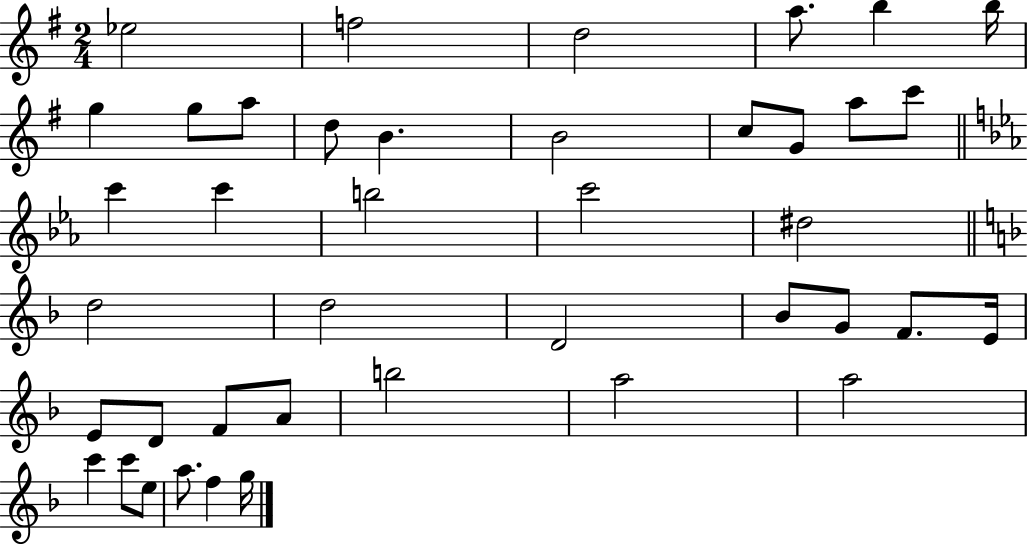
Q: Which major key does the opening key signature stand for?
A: G major